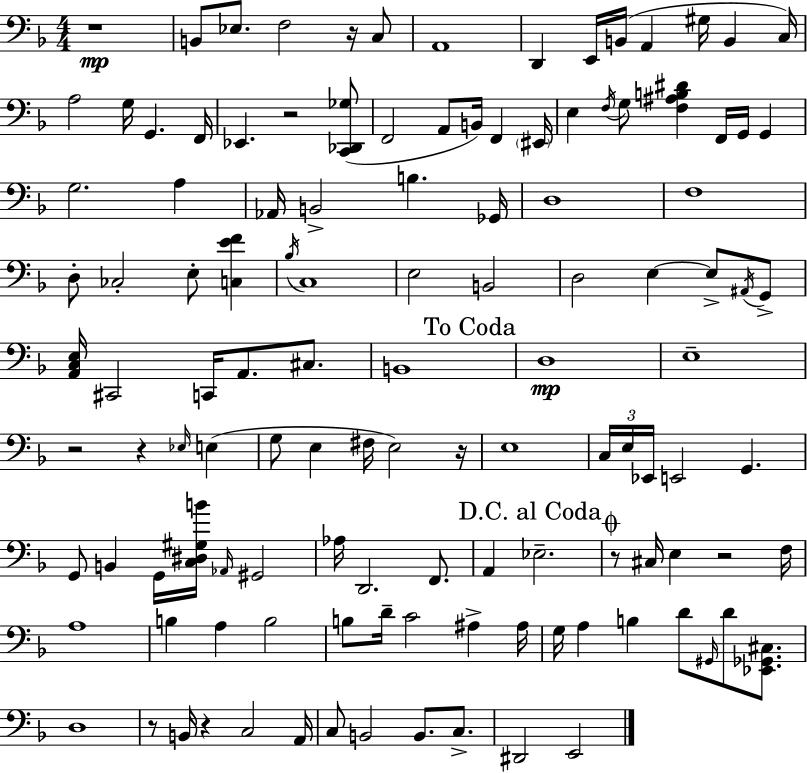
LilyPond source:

{
  \clef bass
  \numericTimeSignature
  \time 4/4
  \key d \minor
  r1\mp | b,8 ees8. f2 r16 c8 | a,1 | d,4 e,16 b,16( a,4 gis16 b,4 c16) | \break a2 g16 g,4. f,16 | ees,4. r2 <c, des, ges>8( | f,2 a,8 b,16) f,4 \parenthesize eis,16 | e4 \acciaccatura { f16 } g8 <f ais b dis'>4 f,16 g,16 g,4 | \break g2. a4 | aes,16 b,2-> b4. ges,16 | d1 | f1 | \break d8-. ces2-. e8-. <c e' f'>4 | \acciaccatura { bes16 } c1 | e2 b,2 | d2 e4~ e8-> \acciaccatura { ais,16 } g,8-> | \break <a, c e>16 cis,2 c,16 a,8. cis8. | b,1 | \once \override Score.RehearsalMark.break-visibility = #begin-of-line-invisible \once \override Score.RehearsalMark.self-alignment-X = #RIGHT \mark "To Coda" d1\mp | e1-- | \break r2 r4 \grace { ees16 }( e4 | g8 e4 fis16 e2) r16 | e1 | \tuplet 3/2 { c16 e16 ees,16 } e,2 g,4. | \break g,8 b,4 g,16 <c dis gis b'>16 \grace { aes,16 } gis,2 | aes16 d,2. f,8. | a,4 ees2.-- | \once \override Score.RehearsalMark.break-visibility = #begin-of-line-invisible \once \override Score.RehearsalMark.self-alignment-X = #RIGHT \mark "D.C. al Coda" <>^\markup { \musicglyph "scripts.coda" } r8 cis16 e4 r2 f16 | \break a1 | b4 a4 b2 | b8 d'16-- c'2 ais4-> ais16 | g16 a4 b4 d'8 \grace { gis,16 } d'8 <ees, ges, cis>8. | \break d1 | r8 b,16 r4 c2 a,16 | c8 b,2 b,8. c8.-> | dis,2 e,2 | \break \bar "|."
}